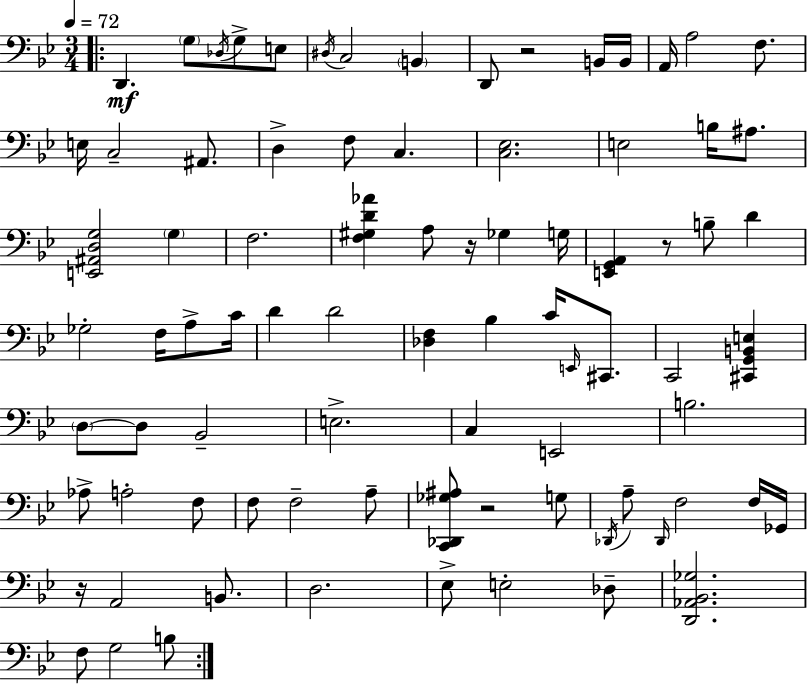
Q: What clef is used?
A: bass